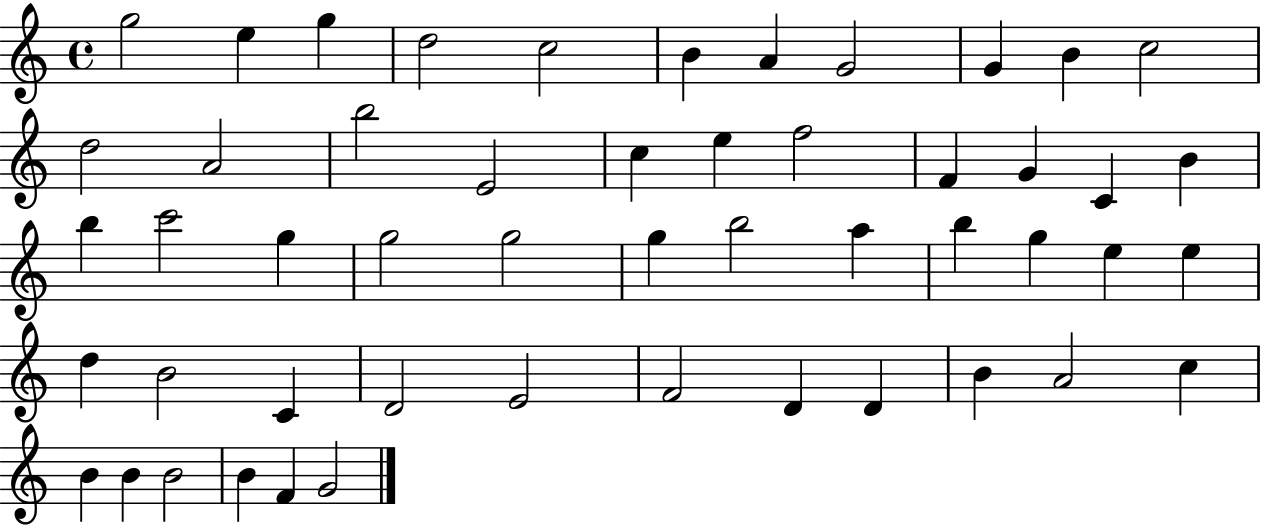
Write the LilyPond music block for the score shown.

{
  \clef treble
  \time 4/4
  \defaultTimeSignature
  \key c \major
  g''2 e''4 g''4 | d''2 c''2 | b'4 a'4 g'2 | g'4 b'4 c''2 | \break d''2 a'2 | b''2 e'2 | c''4 e''4 f''2 | f'4 g'4 c'4 b'4 | \break b''4 c'''2 g''4 | g''2 g''2 | g''4 b''2 a''4 | b''4 g''4 e''4 e''4 | \break d''4 b'2 c'4 | d'2 e'2 | f'2 d'4 d'4 | b'4 a'2 c''4 | \break b'4 b'4 b'2 | b'4 f'4 g'2 | \bar "|."
}